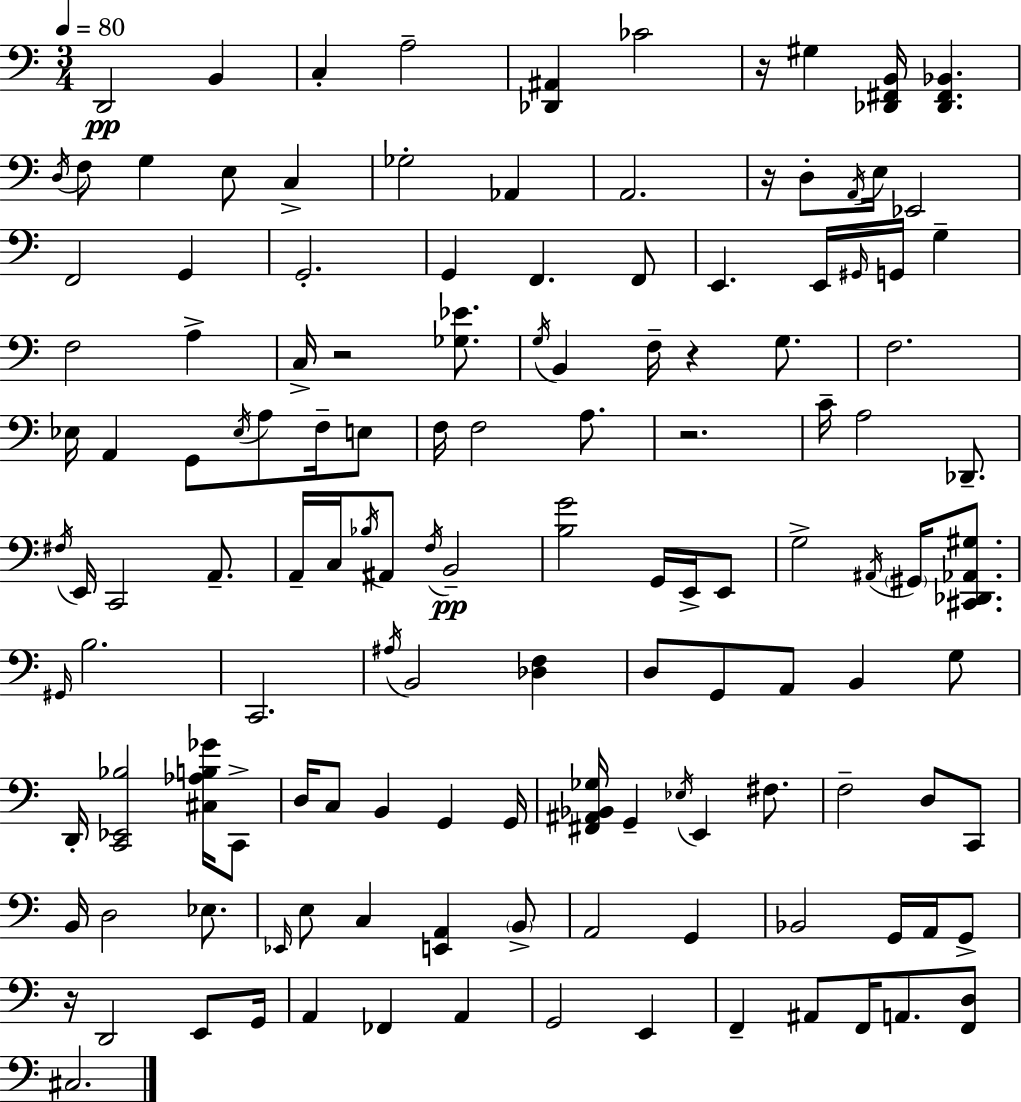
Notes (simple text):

D2/h B2/q C3/q A3/h [Db2,A#2]/q Cb4/h R/s G#3/q [Db2,F#2,B2]/s [Db2,F#2,Bb2]/q. {D3/s} F3/e G3/q E3/e C3/q Gb3/h Ab2/q A2/h. R/s D3/e {A2/s} E3/s Eb2/h F2/h G2/q G2/h. G2/q F2/q. F2/e E2/q. E2/s {G#2/s} G2/s G3/q F3/h A3/q C3/s R/h [Gb3,Eb4]/e. {G3/s} B2/q F3/s R/q G3/e. F3/h. Eb3/s A2/q G2/e {Eb3/s} A3/e F3/s E3/e F3/s F3/h A3/e. R/h. C4/s A3/h Db2/e. {F#3/s} E2/s C2/h A2/e. A2/s C3/s {Bb3/s} A#2/e {F3/s} B2/h [B3,G4]/h G2/s E2/s E2/e G3/h {A#2/s} G#2/s [C#2,Db2,Ab2,G#3]/e. {G#2/s} B3/h. C2/h. {A#3/s} B2/h [Db3,F3]/q D3/e G2/e A2/e B2/q G3/e D2/s [C2,Eb2,Bb3]/h [C#3,Ab3,B3,Gb4]/s C2/e D3/s C3/e B2/q G2/q G2/s [F#2,A#2,Bb2,Gb3]/s G2/q {Eb3/s} E2/q F#3/e. F3/h D3/e C2/e B2/s D3/h Eb3/e. {Eb2/s} E3/e C3/q [E2,A2]/q B2/e A2/h G2/q Bb2/h G2/s A2/s G2/e R/s D2/h E2/e G2/s A2/q Fb2/q A2/q G2/h E2/q F2/q A#2/e F2/s A2/e. [F2,D3]/e C#3/h.